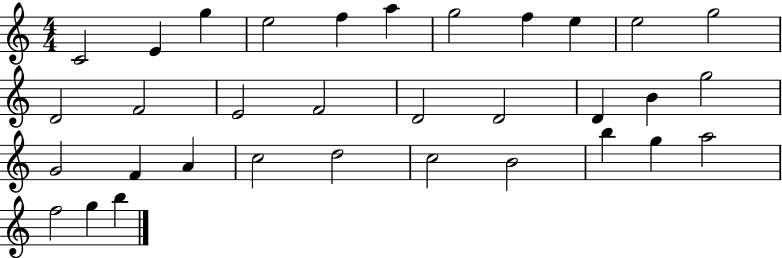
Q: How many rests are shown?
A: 0